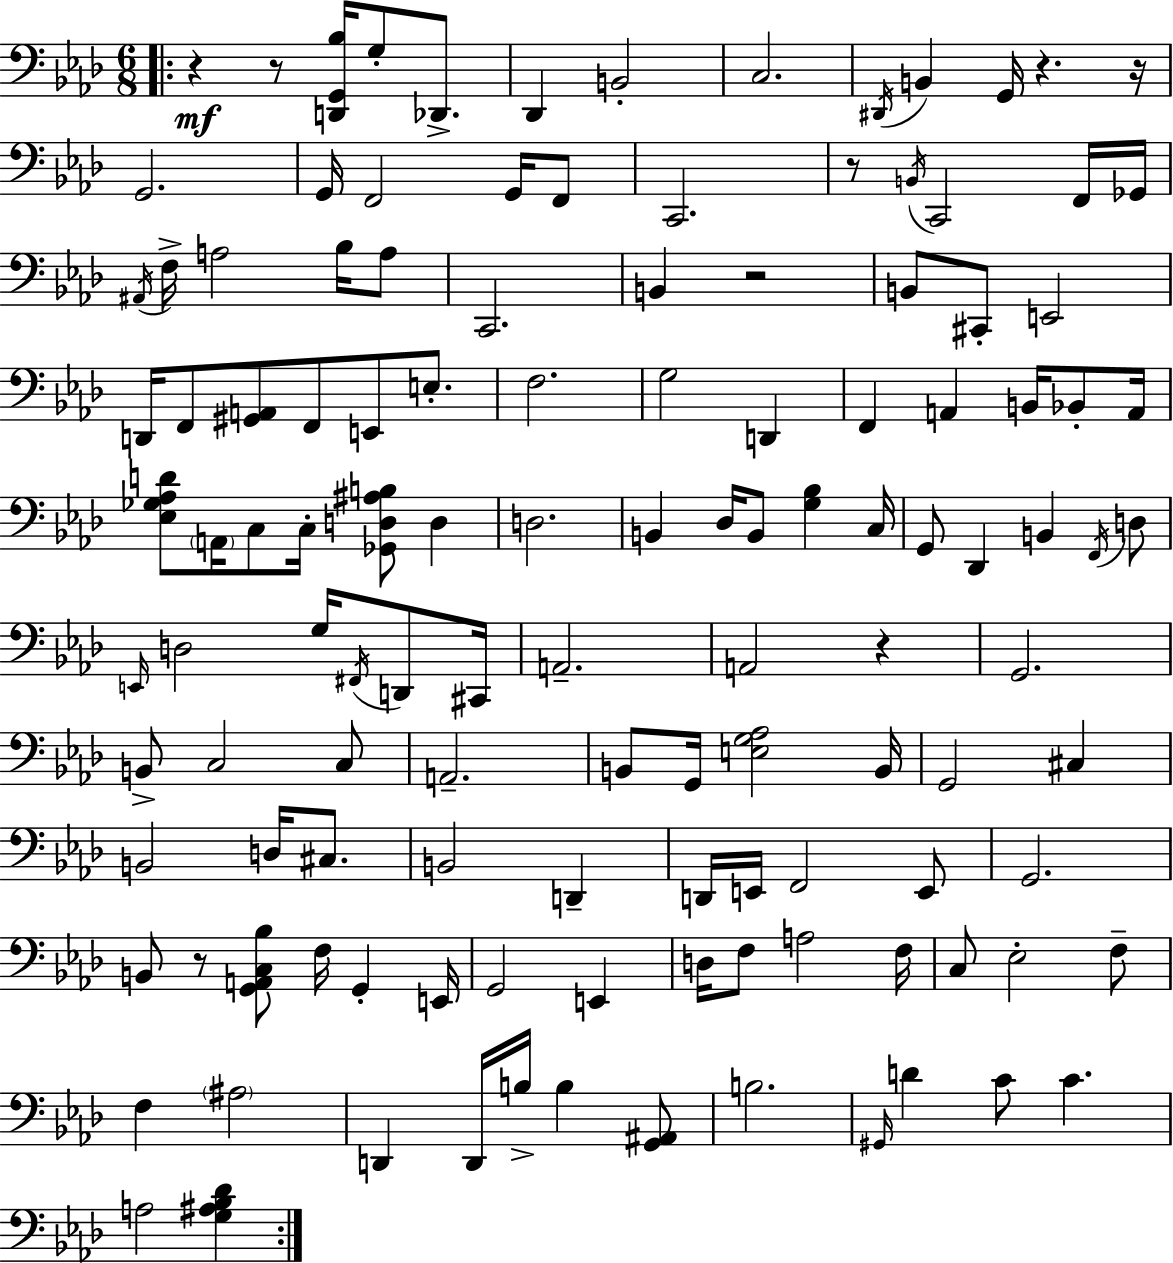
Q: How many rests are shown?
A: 8